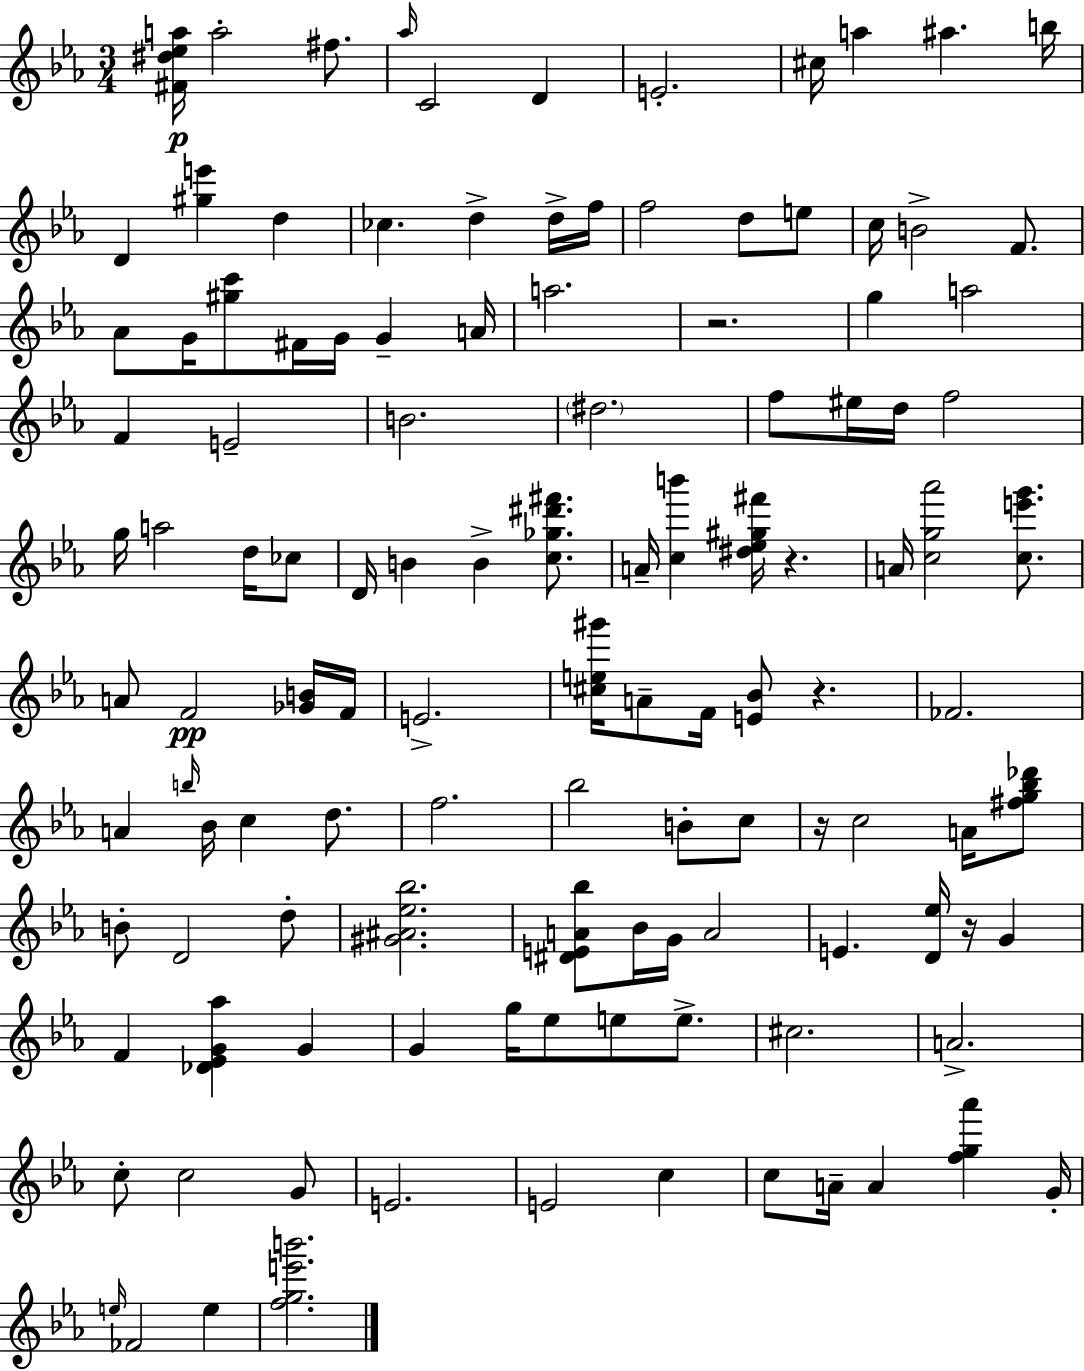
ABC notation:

X:1
T:
M:3/4
L:1/8
K:Cm
!p![^F^de=a]/2 .=a4 ^f3/2 | {a/2} C4 D2 | .=E6 | ^c/2 =a2 ^a3 =b/2 |
D2 [^g=e']2 d2 | _c3 !accent!d2 !accent!d/2 f/2 | f4 d =e | c/2 !accent!=B4 F3/2 |
A G/2 [^gc'] ^F/2 =G/2 !tenuto!=G2 =A/2 | =a6 | z6 | g2 =a4 |
F2 !tenuto!=E4 | =B6 | ^d6 | f ^e/2 d/2 f4 |
g/2 =a4 d/2 _c | D/2 =B2 !accent!=B2 [c_g^d'^f']3/2 | !tenuto!=A/2 [c=b']2 [^de^g^f']/2 z3 | =A/2 [cg_a']4 [c=e'g']3/2 |
=A !pp!F4 [_G=B]/2 F/2 | !accent!=E6 | [^c=e^g']/2 !tenuto!=A F/2 [=EB] z3 | _F6 |
=A2 {=b/2} _B/2 c2 d3/2 | f6 | b4 .=B c | z/2 c4 =A/2 [^fgb_d'] |
.=B D4 .d | [^G^Aeb]6 | [^D=E=Ab] B/2 G/2 =A4 | =E3 [D_e]/2 z/2 G2 |
F2 [_DEGa]2 G2 | G2 g/2 e =e !accent!=e3/2 | ^c6 | !accent!=A6 |
.c c4 G | =E6 | =E4 c2 | c !tenuto!=A/2 =A2 [fg_a']2 .G/2 |
{=e/2} _F4 =e2 | [fg=e'=b']6 |]